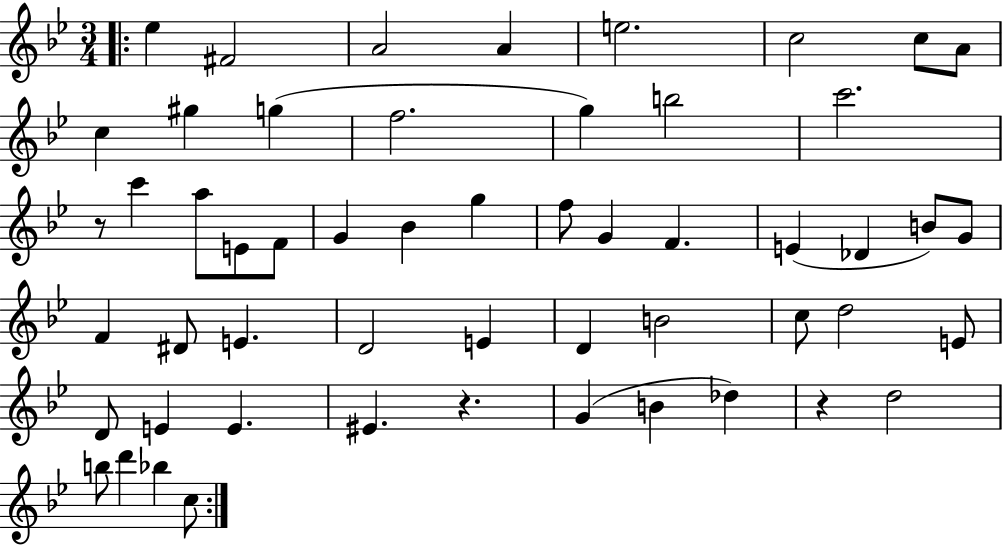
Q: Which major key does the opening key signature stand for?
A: Bb major